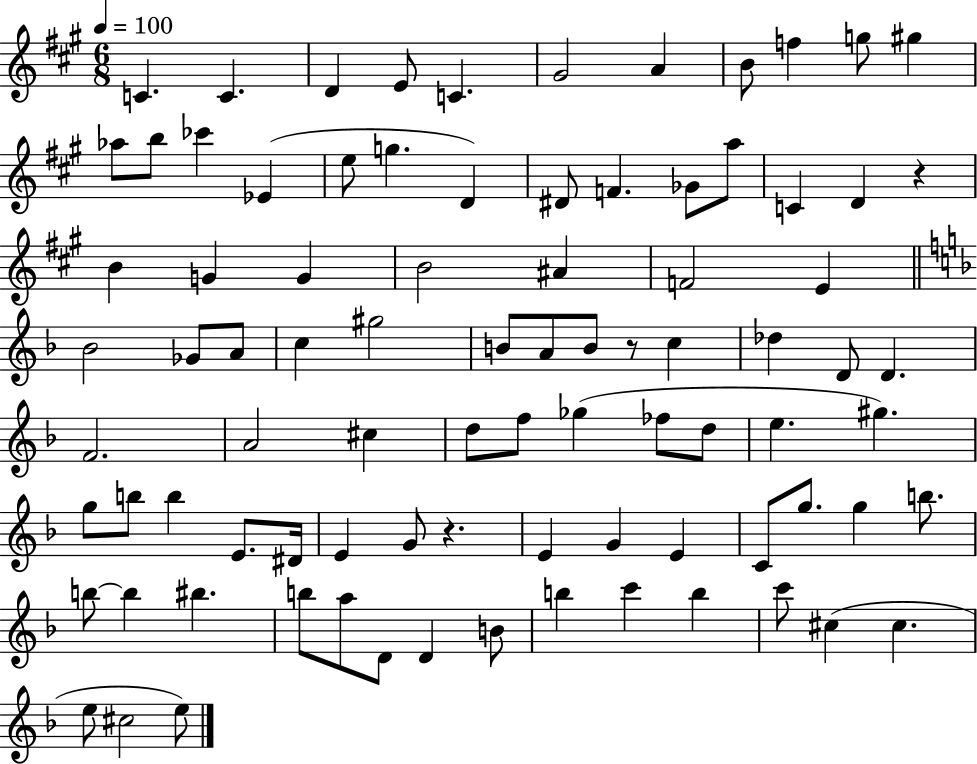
{
  \clef treble
  \numericTimeSignature
  \time 6/8
  \key a \major
  \tempo 4 = 100
  c'4. c'4. | d'4 e'8 c'4. | gis'2 a'4 | b'8 f''4 g''8 gis''4 | \break aes''8 b''8 ces'''4 ees'4( | e''8 g''4. d'4) | dis'8 f'4. ges'8 a''8 | c'4 d'4 r4 | \break b'4 g'4 g'4 | b'2 ais'4 | f'2 e'4 | \bar "||" \break \key f \major bes'2 ges'8 a'8 | c''4 gis''2 | b'8 a'8 b'8 r8 c''4 | des''4 d'8 d'4. | \break f'2. | a'2 cis''4 | d''8 f''8 ges''4( fes''8 d''8 | e''4. gis''4.) | \break g''8 b''8 b''4 e'8. dis'16 | e'4 g'8 r4. | e'4 g'4 e'4 | c'8 g''8. g''4 b''8. | \break b''8~ b''4 bis''4. | b''8 a''8 d'8 d'4 b'8 | b''4 c'''4 b''4 | c'''8 cis''4( cis''4. | \break e''8 cis''2 e''8) | \bar "|."
}